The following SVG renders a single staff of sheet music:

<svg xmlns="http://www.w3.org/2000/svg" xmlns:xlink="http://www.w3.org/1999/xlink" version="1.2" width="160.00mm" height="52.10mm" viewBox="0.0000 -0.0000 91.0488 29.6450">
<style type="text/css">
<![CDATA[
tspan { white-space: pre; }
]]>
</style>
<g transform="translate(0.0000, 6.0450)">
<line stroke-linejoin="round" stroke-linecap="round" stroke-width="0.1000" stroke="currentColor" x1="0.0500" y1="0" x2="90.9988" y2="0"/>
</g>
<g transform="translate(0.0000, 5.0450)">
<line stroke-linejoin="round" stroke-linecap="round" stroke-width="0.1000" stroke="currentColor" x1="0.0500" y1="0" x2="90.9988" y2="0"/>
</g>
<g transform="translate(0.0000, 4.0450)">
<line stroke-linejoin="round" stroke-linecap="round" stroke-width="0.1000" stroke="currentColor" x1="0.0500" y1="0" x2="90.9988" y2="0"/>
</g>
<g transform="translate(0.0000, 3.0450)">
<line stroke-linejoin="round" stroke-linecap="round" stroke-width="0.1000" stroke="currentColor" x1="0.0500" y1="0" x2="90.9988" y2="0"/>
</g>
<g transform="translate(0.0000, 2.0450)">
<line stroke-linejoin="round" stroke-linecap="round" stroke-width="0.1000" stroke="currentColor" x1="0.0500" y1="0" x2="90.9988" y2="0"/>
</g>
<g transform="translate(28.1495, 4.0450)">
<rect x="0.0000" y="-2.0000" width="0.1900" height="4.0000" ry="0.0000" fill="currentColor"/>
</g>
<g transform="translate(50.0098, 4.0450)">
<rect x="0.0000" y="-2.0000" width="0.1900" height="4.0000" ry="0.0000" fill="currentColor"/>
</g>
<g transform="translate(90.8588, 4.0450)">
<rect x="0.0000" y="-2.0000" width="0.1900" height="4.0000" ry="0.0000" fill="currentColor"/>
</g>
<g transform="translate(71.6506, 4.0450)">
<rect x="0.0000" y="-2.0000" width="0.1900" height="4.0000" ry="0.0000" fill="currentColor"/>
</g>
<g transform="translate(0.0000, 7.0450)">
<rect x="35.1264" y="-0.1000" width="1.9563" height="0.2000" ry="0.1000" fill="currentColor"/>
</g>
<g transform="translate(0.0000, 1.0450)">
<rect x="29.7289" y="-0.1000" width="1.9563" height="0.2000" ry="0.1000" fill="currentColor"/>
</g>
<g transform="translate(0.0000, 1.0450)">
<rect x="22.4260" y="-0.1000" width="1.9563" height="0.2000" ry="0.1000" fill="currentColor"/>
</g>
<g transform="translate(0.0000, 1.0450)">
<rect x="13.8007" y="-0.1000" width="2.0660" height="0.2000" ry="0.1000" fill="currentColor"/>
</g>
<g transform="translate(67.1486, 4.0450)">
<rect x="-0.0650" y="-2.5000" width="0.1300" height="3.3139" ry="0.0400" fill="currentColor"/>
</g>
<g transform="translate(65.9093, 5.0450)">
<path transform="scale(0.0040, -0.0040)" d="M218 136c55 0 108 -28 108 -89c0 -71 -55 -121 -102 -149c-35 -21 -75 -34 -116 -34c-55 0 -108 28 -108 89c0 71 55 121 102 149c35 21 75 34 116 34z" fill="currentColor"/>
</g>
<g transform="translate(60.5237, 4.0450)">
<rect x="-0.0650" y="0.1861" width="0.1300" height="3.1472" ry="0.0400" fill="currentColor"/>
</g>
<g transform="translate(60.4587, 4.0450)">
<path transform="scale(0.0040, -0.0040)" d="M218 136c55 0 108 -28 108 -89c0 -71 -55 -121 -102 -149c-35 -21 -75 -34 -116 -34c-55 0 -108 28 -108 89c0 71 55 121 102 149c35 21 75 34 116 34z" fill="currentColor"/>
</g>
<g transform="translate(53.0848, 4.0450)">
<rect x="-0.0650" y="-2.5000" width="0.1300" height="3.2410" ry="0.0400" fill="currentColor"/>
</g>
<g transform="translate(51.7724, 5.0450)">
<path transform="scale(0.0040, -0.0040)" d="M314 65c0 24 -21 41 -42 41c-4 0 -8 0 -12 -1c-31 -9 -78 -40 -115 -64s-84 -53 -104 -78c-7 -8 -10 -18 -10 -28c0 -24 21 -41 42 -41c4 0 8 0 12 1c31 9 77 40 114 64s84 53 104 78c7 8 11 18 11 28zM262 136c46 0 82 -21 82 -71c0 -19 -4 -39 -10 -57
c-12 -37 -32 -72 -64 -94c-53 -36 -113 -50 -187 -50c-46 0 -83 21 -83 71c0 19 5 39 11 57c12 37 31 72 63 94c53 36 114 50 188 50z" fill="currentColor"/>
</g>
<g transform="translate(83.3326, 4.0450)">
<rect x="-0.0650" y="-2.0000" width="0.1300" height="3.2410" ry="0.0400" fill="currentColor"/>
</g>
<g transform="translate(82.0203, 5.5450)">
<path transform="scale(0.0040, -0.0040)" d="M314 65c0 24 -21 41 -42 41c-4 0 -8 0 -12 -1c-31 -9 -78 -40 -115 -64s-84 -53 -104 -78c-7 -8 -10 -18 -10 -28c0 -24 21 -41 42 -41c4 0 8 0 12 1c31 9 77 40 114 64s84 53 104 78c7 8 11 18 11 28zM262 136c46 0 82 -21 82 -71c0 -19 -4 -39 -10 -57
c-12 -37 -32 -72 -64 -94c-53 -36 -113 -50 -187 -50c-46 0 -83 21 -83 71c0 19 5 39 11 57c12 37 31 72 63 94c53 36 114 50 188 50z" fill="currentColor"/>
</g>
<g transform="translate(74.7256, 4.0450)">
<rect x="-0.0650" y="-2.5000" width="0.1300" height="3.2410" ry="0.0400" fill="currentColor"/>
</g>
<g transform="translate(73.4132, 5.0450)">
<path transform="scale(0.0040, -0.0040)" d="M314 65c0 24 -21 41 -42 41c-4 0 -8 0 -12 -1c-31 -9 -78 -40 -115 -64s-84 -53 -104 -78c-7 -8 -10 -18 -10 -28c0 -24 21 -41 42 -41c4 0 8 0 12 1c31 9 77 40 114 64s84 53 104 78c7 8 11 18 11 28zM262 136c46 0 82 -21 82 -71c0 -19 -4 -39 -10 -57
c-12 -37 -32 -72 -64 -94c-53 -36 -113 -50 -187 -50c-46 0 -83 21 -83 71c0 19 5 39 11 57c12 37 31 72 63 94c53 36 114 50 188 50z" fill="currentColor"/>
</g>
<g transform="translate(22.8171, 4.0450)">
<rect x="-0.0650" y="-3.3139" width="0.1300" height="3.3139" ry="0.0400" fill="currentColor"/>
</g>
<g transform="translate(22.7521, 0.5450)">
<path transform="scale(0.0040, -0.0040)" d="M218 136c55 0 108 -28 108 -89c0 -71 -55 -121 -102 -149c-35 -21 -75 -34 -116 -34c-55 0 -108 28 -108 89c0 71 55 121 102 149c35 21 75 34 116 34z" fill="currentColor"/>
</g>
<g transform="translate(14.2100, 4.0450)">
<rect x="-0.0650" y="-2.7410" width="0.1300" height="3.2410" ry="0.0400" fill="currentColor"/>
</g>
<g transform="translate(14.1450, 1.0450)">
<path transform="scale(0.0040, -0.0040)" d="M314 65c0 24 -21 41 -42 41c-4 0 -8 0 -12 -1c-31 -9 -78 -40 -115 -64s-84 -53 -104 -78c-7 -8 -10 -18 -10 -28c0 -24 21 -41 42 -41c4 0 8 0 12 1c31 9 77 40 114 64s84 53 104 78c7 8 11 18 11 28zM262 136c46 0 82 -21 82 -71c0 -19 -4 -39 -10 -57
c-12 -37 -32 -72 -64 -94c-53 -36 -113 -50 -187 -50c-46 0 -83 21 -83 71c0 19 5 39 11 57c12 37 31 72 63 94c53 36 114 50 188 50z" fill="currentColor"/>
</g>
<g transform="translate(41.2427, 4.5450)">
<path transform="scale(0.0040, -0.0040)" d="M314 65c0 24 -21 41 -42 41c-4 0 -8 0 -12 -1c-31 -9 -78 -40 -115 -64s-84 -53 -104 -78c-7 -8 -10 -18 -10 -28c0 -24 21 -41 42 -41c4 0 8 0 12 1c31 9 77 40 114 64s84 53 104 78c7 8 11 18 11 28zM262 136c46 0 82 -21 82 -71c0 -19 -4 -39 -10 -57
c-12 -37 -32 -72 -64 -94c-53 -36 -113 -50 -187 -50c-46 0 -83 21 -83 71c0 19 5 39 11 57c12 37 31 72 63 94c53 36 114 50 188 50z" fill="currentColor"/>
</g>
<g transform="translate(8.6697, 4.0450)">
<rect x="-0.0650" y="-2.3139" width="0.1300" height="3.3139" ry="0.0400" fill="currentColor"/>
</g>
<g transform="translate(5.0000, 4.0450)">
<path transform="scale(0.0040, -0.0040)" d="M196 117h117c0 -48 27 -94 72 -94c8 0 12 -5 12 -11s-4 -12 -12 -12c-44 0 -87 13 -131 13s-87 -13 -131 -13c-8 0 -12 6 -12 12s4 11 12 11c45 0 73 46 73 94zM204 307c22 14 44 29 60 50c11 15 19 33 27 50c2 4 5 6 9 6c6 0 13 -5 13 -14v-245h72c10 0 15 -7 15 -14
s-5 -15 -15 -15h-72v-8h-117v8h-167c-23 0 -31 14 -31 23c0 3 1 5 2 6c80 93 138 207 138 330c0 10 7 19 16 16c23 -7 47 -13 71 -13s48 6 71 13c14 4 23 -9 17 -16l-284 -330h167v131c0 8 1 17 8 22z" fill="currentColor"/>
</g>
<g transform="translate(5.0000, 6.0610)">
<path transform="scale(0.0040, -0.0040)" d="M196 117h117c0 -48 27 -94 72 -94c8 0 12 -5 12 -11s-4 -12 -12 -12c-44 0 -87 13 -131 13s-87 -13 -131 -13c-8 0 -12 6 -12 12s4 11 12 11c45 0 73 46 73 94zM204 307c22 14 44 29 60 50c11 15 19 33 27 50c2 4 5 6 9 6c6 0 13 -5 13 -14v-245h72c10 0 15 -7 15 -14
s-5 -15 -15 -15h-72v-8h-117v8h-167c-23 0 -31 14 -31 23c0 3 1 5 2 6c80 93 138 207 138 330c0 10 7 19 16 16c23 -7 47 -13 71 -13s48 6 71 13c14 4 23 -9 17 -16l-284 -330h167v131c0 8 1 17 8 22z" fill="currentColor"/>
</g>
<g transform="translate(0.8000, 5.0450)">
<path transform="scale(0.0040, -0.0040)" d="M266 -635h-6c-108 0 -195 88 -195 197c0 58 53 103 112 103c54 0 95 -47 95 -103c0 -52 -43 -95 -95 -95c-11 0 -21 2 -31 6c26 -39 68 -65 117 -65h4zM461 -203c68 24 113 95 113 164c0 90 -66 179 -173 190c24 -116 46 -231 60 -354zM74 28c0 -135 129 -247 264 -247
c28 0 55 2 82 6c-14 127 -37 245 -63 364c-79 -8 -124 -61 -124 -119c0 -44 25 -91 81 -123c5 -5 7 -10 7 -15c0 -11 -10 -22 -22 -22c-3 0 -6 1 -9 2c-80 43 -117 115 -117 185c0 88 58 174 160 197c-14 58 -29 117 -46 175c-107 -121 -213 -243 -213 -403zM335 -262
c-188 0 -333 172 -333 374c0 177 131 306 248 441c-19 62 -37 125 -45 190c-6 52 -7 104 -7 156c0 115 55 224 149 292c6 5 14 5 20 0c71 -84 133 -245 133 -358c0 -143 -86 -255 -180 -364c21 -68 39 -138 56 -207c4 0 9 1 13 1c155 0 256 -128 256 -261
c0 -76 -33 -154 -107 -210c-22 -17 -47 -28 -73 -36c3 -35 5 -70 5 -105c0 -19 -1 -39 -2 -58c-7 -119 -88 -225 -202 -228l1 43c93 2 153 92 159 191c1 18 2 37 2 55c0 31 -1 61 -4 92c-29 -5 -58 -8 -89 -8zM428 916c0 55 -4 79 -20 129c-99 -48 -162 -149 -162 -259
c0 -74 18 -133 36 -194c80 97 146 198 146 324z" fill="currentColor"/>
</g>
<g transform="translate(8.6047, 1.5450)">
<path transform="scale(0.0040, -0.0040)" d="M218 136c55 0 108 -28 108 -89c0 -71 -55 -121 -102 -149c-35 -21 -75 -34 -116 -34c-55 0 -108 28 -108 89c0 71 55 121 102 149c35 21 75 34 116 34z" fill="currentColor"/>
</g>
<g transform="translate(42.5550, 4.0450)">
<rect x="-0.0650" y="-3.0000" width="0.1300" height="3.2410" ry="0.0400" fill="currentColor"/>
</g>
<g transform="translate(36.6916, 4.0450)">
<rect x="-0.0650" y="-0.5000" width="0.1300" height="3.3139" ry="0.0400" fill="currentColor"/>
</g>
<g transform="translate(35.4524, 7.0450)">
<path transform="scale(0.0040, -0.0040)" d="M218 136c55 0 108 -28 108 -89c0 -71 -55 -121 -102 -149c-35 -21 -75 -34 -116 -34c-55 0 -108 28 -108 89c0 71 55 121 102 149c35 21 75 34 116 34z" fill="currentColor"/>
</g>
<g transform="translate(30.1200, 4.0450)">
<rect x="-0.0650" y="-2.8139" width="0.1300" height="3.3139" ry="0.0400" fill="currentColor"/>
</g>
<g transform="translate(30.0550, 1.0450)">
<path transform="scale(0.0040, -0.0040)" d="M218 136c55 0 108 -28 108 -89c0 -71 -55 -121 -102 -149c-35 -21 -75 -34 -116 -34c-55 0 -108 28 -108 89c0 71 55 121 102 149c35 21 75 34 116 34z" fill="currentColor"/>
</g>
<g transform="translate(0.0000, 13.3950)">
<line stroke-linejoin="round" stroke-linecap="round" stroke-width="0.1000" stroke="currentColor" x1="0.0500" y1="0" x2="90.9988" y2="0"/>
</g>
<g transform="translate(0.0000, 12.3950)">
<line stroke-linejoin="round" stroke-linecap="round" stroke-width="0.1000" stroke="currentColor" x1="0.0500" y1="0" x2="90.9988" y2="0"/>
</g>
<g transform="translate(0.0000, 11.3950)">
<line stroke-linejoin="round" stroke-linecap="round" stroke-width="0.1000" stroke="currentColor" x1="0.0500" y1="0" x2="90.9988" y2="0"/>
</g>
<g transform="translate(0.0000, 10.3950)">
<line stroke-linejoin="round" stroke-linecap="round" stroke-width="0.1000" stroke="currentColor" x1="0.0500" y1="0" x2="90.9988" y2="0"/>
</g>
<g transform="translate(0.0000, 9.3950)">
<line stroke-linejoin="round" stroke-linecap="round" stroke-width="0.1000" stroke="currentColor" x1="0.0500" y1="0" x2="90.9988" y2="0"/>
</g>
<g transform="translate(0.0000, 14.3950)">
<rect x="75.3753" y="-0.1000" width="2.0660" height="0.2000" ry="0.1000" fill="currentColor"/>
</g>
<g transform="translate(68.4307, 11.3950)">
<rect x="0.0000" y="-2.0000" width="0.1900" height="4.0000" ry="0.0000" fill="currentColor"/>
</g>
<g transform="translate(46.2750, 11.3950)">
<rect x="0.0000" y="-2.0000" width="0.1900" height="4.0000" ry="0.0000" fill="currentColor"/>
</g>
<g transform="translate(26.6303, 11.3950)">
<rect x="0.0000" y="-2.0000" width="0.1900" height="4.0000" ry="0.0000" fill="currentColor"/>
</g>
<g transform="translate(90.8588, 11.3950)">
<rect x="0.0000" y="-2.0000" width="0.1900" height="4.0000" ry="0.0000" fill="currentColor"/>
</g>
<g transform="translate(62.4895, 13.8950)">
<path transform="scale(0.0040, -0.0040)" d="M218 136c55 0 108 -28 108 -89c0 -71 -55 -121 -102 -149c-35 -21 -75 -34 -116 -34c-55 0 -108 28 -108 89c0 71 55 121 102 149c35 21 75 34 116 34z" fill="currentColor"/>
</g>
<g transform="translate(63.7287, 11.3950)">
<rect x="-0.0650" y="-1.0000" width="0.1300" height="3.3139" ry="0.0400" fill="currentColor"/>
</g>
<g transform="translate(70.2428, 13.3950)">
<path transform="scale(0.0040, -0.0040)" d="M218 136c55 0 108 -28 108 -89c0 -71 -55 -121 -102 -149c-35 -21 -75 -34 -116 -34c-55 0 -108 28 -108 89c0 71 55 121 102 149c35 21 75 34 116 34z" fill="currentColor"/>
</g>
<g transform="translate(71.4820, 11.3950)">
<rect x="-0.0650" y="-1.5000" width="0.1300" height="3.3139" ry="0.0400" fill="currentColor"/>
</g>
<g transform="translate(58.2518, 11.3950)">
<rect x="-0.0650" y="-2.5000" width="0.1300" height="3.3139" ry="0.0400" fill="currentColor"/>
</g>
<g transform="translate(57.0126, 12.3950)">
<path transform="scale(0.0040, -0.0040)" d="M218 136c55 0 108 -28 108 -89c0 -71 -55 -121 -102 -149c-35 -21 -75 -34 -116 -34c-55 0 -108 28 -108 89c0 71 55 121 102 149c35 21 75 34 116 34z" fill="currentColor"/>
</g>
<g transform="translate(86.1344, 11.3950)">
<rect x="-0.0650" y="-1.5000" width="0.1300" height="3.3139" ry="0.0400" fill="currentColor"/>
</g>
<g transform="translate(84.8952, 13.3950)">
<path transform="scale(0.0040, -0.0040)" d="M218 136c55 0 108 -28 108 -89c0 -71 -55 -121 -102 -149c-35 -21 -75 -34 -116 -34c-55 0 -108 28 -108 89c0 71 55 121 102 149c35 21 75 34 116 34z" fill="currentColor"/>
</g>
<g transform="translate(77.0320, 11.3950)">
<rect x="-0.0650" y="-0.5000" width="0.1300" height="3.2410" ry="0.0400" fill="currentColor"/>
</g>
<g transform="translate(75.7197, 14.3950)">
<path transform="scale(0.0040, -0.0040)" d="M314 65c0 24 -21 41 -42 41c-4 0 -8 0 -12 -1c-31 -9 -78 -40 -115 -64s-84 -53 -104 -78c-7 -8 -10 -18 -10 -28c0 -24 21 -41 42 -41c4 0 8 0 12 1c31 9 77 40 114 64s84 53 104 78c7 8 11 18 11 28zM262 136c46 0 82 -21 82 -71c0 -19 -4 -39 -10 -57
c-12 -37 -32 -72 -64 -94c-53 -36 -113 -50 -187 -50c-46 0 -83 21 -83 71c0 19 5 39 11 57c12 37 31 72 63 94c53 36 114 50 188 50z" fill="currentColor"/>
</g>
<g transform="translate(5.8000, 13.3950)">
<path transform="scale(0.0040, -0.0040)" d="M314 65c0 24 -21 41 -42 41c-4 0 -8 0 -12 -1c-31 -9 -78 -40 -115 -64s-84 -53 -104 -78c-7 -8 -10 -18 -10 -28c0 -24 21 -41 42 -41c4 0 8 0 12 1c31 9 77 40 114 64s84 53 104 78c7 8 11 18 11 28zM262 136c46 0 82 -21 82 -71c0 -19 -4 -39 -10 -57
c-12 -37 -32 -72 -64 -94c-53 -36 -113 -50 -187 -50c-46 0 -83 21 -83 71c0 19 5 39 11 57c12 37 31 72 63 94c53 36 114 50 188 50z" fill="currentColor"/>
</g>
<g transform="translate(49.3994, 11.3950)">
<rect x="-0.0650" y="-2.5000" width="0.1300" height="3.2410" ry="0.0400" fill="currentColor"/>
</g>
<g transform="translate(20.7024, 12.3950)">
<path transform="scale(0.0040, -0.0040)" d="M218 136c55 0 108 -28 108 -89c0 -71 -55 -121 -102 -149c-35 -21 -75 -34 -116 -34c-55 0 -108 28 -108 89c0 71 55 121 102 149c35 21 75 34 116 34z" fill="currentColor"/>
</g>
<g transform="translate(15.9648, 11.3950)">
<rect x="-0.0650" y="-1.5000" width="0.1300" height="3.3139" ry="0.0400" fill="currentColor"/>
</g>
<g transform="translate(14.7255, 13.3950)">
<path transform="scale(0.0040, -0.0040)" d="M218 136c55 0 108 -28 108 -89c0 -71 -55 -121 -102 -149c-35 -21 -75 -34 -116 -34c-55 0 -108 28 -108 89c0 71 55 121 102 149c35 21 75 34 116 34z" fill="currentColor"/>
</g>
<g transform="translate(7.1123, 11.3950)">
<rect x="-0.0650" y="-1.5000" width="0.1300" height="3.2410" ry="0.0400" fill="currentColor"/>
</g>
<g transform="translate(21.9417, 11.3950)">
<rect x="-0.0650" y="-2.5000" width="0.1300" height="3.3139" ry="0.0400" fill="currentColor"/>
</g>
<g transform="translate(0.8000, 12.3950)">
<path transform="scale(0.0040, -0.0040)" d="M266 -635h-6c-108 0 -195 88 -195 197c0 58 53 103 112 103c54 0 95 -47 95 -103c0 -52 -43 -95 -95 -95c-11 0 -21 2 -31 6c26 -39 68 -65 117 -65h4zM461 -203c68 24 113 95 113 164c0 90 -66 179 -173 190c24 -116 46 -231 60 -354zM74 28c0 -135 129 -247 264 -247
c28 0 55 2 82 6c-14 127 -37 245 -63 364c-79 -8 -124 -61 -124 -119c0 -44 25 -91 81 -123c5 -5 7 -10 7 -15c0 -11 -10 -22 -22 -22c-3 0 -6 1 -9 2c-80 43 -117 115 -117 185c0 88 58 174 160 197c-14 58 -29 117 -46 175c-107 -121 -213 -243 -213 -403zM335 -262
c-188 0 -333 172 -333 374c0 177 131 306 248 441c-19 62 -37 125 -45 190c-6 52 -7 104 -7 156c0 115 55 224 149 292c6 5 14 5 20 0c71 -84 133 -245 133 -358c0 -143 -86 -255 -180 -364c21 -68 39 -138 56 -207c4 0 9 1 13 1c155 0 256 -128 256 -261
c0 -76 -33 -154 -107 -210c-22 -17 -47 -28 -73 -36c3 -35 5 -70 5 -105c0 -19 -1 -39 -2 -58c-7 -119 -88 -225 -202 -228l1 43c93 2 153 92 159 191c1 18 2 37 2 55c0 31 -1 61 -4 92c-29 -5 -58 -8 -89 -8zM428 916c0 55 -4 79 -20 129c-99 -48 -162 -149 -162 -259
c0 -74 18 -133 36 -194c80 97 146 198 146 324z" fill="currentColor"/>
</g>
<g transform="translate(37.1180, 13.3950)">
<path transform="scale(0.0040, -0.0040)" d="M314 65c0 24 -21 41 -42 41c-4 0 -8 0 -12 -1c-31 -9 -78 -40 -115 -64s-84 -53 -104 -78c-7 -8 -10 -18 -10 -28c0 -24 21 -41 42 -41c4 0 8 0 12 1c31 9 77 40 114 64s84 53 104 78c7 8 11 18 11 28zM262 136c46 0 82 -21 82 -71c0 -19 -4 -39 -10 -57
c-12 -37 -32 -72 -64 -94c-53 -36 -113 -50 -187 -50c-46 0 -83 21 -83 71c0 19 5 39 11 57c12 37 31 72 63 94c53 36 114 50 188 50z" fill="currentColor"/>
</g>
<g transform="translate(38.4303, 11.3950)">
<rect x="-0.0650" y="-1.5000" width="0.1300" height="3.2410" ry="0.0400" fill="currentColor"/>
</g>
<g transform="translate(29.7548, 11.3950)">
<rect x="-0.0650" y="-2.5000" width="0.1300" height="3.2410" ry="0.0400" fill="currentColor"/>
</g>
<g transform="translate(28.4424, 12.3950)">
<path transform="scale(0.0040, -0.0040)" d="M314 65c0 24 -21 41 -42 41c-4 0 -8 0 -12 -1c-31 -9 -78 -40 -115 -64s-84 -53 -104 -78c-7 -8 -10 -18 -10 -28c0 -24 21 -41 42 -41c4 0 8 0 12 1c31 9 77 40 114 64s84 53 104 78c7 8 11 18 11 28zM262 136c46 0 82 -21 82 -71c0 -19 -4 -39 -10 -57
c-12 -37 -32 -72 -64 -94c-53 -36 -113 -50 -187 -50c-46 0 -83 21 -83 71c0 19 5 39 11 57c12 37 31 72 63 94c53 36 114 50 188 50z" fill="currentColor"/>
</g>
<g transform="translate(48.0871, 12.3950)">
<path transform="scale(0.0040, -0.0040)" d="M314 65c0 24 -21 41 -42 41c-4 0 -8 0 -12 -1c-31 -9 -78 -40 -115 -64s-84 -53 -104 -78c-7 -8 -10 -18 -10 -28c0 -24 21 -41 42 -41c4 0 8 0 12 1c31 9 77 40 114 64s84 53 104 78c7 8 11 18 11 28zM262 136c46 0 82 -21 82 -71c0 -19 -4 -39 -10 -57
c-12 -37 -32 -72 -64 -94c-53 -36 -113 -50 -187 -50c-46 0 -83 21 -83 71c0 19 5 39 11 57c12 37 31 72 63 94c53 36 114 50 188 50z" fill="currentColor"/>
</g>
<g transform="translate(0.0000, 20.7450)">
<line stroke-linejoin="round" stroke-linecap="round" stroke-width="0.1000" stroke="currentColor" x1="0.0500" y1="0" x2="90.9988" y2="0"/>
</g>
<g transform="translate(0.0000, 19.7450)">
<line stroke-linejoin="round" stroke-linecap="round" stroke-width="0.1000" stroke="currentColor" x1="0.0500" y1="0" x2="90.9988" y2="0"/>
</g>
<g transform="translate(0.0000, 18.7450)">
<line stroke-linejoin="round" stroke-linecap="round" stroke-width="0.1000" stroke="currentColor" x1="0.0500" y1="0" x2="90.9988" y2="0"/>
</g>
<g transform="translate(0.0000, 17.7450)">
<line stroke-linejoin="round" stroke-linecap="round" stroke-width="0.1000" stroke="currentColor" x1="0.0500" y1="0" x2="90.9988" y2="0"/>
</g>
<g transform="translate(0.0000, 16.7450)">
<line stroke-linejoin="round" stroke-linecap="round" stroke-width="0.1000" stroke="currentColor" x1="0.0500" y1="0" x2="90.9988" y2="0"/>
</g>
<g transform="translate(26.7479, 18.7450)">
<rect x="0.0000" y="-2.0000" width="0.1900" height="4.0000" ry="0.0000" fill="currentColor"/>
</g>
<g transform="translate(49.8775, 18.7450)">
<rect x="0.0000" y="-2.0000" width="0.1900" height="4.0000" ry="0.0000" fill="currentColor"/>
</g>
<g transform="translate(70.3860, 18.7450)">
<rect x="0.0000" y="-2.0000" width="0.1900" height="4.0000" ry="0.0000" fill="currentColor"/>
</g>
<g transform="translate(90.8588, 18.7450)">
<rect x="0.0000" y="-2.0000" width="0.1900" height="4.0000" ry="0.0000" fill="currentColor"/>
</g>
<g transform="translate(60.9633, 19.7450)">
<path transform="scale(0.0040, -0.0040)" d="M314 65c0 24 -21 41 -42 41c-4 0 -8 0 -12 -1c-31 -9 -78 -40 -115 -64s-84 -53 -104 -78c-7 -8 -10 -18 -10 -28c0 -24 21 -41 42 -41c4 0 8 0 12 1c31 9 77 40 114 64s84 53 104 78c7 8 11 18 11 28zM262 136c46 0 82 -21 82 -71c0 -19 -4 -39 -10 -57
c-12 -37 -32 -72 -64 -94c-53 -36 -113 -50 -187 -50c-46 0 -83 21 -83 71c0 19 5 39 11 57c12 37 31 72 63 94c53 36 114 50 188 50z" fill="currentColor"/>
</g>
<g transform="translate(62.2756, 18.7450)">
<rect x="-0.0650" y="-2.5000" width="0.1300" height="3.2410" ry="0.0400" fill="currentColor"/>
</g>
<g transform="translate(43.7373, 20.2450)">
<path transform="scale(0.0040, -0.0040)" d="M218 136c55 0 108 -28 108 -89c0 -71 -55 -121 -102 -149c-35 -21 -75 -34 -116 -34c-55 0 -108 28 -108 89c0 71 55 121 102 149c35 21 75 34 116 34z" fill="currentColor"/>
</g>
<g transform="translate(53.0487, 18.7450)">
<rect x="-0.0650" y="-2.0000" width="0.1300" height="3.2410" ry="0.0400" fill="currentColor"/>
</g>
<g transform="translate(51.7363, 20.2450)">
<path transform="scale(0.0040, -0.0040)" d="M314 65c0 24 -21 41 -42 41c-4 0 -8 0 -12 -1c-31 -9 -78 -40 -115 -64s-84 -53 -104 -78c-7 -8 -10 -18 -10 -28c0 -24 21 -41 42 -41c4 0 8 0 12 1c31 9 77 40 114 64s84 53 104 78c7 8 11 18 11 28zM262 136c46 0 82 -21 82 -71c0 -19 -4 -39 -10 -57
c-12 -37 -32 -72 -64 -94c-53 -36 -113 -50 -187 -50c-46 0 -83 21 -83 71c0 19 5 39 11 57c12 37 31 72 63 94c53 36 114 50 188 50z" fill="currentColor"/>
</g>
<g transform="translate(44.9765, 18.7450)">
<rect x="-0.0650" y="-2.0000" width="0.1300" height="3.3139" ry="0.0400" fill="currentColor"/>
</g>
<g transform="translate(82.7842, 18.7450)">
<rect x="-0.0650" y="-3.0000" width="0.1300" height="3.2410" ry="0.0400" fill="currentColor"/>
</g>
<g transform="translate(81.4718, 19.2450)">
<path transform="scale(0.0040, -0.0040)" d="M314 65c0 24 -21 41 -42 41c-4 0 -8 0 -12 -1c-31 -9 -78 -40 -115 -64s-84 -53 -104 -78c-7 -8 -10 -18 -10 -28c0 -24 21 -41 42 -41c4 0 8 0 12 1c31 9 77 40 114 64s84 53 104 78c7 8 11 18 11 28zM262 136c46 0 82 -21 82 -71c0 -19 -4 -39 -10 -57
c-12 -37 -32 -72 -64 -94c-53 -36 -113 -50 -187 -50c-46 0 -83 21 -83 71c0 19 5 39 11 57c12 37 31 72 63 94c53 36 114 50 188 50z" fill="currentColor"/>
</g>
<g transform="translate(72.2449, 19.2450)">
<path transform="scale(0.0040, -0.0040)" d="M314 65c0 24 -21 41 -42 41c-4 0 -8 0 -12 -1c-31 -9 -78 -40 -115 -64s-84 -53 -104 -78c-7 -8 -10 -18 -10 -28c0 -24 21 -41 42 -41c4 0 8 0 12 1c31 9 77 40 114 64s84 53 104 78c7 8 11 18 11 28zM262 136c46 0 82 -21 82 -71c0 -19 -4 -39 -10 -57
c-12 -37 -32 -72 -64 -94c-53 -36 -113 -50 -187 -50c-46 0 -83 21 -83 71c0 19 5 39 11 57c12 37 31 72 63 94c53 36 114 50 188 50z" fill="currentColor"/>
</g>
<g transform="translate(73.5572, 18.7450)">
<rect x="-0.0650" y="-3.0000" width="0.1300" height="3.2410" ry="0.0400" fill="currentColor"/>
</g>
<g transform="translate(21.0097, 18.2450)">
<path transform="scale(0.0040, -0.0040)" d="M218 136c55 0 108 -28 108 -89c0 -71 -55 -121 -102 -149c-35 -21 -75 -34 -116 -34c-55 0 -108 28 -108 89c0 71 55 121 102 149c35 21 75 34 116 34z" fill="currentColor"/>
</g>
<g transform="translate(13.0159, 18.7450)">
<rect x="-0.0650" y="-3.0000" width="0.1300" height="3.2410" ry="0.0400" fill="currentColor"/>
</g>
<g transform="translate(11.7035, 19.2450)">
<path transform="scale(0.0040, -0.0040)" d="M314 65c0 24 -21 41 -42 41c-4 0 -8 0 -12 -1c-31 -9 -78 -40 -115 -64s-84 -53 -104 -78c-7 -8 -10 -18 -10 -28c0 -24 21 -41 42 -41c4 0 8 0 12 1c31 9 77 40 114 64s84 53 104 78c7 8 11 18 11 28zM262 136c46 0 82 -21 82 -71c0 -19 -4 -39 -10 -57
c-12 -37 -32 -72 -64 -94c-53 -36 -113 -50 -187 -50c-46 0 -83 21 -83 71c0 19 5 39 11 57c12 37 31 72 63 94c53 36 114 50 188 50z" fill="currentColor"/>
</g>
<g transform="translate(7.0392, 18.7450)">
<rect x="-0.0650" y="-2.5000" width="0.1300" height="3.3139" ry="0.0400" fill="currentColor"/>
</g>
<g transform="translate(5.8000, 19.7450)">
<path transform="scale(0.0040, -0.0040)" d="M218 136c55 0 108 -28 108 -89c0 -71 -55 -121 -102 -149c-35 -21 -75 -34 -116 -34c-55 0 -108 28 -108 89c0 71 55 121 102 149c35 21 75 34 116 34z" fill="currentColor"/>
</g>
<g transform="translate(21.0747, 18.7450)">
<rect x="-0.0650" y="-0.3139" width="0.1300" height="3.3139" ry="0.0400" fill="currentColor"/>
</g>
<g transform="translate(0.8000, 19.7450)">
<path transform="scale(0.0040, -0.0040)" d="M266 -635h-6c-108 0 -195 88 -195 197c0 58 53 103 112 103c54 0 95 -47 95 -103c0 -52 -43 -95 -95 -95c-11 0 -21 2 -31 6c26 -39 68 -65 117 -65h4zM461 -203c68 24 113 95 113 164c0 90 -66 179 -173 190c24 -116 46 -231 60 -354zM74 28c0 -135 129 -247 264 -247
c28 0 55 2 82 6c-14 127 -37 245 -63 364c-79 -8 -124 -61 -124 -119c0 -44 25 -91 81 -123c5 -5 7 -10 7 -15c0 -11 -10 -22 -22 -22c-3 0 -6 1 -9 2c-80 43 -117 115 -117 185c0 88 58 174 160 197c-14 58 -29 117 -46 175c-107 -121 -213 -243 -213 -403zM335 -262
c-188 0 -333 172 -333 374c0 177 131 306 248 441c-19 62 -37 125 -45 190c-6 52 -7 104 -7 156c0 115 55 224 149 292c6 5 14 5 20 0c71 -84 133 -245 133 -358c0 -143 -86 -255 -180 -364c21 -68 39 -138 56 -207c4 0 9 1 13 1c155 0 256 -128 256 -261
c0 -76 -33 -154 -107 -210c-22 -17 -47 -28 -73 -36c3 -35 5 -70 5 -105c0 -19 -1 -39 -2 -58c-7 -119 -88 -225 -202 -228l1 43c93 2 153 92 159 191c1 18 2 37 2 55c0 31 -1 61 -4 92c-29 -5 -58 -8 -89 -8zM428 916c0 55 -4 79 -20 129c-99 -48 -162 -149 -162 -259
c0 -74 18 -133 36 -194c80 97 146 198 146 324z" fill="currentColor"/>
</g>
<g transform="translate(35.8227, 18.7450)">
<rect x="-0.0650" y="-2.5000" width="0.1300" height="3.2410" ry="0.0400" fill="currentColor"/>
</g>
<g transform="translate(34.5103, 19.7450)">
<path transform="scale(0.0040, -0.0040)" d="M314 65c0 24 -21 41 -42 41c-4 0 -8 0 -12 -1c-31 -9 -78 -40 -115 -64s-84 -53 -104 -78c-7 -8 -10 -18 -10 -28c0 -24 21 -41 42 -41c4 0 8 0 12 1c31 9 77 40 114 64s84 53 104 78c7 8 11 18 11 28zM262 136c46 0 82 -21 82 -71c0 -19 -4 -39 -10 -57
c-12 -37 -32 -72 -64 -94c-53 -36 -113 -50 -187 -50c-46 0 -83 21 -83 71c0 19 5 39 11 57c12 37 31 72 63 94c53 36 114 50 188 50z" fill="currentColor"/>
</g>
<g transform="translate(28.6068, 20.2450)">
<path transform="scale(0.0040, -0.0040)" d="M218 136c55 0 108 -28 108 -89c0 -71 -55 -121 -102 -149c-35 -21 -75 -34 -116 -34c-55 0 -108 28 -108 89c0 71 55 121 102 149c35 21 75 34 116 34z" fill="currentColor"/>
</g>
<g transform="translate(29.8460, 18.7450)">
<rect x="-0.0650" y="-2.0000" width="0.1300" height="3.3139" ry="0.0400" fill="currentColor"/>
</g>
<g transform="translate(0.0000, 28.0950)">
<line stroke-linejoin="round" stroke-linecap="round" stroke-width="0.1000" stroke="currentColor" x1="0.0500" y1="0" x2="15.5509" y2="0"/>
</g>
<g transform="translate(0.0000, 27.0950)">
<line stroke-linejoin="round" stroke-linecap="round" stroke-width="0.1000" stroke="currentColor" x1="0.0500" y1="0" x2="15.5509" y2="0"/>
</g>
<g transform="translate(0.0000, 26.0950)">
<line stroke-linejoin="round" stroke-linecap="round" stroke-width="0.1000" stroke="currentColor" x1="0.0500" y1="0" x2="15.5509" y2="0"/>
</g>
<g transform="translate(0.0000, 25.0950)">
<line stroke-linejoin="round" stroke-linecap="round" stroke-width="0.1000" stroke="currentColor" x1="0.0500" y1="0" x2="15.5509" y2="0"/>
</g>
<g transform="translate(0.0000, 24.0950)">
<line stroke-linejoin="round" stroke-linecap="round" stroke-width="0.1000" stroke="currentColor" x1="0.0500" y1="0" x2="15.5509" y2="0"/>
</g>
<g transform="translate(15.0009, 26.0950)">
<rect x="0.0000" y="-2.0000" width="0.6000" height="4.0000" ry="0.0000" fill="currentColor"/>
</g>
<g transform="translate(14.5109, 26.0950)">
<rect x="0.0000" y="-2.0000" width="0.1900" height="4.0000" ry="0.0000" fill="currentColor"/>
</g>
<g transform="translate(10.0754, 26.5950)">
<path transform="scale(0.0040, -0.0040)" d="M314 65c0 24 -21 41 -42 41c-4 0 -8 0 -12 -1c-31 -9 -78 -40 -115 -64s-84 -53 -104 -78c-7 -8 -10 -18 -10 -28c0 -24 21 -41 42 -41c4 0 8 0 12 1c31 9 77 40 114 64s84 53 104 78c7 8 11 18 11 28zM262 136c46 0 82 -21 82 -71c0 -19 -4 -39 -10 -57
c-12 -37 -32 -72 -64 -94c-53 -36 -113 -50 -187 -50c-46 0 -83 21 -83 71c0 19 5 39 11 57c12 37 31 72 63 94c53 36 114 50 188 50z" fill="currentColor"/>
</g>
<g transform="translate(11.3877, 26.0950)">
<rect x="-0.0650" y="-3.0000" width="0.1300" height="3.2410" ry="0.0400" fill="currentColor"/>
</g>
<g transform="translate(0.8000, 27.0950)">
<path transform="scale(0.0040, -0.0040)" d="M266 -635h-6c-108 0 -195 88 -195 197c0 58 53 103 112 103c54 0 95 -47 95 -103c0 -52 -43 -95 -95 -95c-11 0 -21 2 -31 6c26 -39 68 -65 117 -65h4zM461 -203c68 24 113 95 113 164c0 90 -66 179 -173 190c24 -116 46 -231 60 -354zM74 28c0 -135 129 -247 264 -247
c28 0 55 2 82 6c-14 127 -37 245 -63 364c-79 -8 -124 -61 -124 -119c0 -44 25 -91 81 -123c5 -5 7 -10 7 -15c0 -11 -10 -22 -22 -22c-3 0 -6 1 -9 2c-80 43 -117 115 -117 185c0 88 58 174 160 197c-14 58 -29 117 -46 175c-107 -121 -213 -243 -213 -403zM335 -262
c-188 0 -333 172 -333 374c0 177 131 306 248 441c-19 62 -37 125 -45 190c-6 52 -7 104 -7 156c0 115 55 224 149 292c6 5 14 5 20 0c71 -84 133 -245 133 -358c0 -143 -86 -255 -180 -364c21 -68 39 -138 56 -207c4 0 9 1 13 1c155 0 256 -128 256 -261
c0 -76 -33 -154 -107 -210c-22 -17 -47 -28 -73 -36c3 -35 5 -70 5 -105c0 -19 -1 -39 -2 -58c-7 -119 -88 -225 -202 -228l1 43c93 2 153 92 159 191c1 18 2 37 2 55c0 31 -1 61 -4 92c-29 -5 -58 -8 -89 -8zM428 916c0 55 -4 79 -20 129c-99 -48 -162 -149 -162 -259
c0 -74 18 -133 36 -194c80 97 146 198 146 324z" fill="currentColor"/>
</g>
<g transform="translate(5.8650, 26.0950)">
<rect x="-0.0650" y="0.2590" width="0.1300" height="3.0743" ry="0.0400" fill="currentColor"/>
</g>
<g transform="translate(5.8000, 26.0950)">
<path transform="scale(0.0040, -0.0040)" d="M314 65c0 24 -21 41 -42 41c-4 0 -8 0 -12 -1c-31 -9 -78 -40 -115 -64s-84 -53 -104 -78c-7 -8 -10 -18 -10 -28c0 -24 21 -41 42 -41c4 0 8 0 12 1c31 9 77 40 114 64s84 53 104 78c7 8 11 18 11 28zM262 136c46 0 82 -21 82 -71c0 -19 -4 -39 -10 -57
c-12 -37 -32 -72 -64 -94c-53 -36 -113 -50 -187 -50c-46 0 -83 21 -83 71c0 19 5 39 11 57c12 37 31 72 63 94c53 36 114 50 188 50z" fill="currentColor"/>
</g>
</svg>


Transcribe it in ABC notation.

X:1
T:
M:4/4
L:1/8
K:C
g2 a4 b2 | a2 C2 A4 | G4 B2 G2 | G4 F4 |
E4 E2 G2 | G4 E4 | G4 G2 D2 | E2 C4 E2 |
G2 A4 c2 | F2 G4 F2 | F4 G4 | A4 A4 |
B4 A4 |]